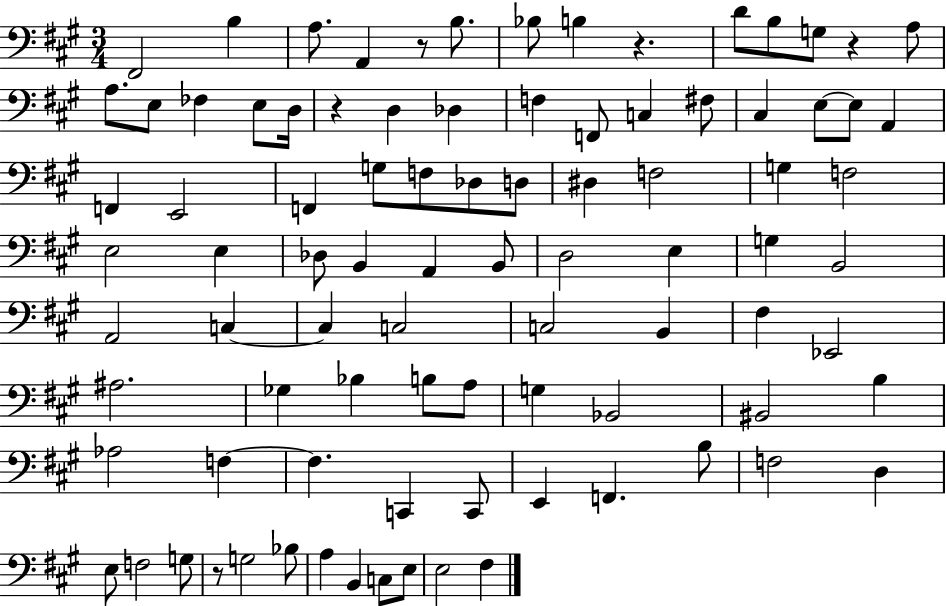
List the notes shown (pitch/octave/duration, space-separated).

F#2/h B3/q A3/e. A2/q R/e B3/e. Bb3/e B3/q R/q. D4/e B3/e G3/e R/q A3/e A3/e. E3/e Fb3/q E3/e D3/s R/q D3/q Db3/q F3/q F2/e C3/q F#3/e C#3/q E3/e E3/e A2/q F2/q E2/h F2/q G3/e F3/e Db3/e D3/e D#3/q F3/h G3/q F3/h E3/h E3/q Db3/e B2/q A2/q B2/e D3/h E3/q G3/q B2/h A2/h C3/q C3/q C3/h C3/h B2/q F#3/q Eb2/h A#3/h. Gb3/q Bb3/q B3/e A3/e G3/q Bb2/h B#2/h B3/q Ab3/h F3/q F3/q. C2/q C2/e E2/q F2/q. B3/e F3/h D3/q E3/e F3/h G3/e R/e G3/h Bb3/e A3/q B2/q C3/e E3/e E3/h F#3/q